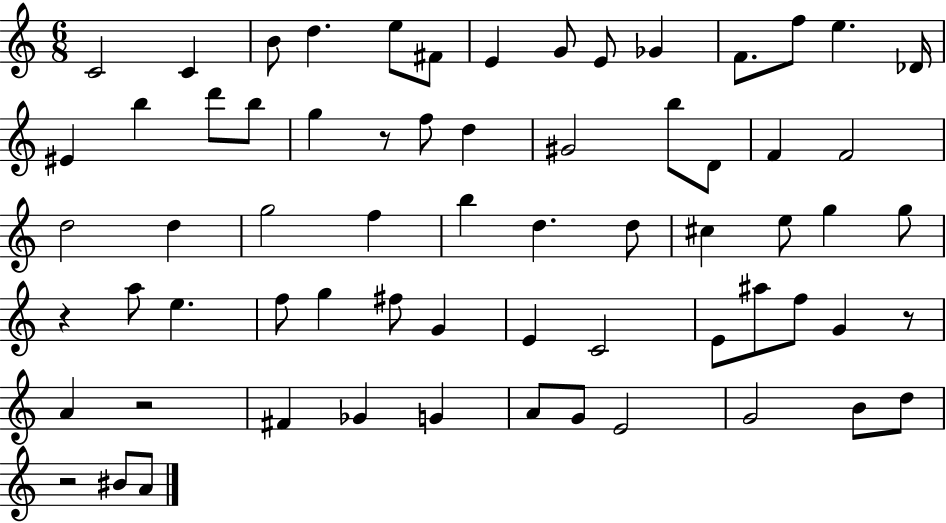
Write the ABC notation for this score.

X:1
T:
M:6/8
L:1/8
K:C
C4 C2 | B d3 e ^F | E2 G E _G2 | F3/2 f e3 _D/2 |
^E2 b2 d' b | g2 z f d2 | ^G4 b D | F2 F4 |
d4 d2 | g4 f2 | b2 d3 d | ^c2 e g2 g |
z2 a e3 | f g2 ^f G2 | E2 C4 | E ^a f G2 z |
A2 z4 | ^F2 _G2 =G2 | A G E4 | G4 B d |
z4 ^B A |]